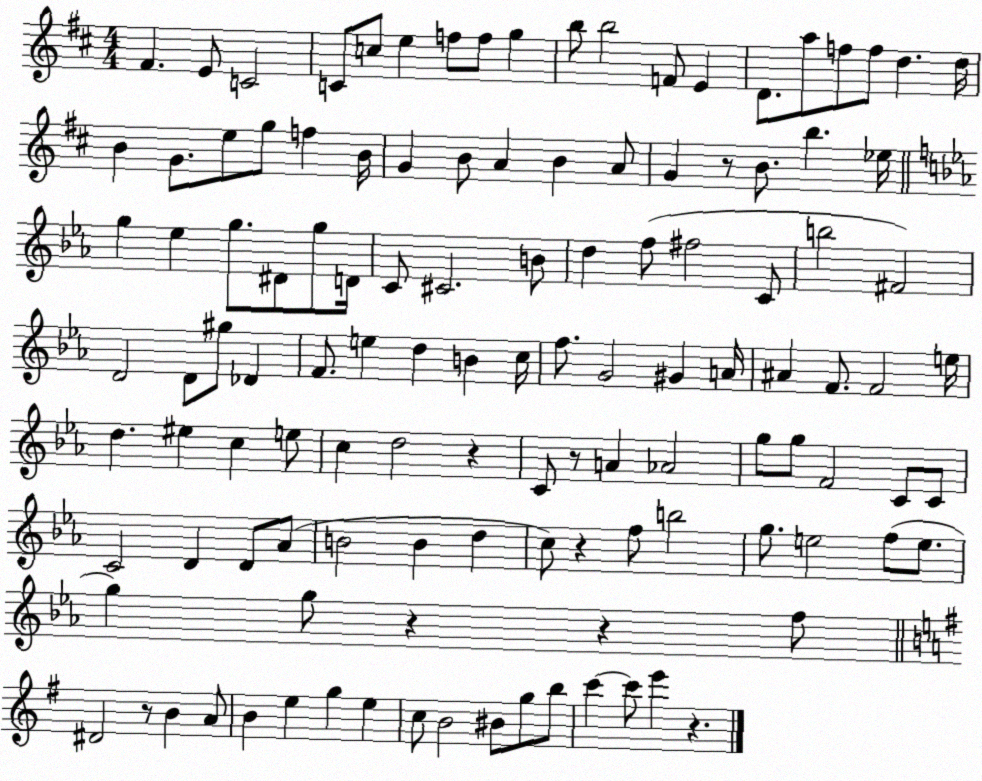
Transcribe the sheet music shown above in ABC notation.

X:1
T:
M:4/4
L:1/8
K:D
F3 E =C4 | =C =c e2 =f =f g2 | b b4 =F E2 | D3/2 a =f =f d3 d/2 |
B2 G3/2 e g =f2 B/2 | G2 B A2 B2 A | G2 z B3/2 b3 _e/2 ||
K:Eb
g2 e2 g3/2 ^D g =D/2 | C ^C6 =B | d2 (f ^f4 C | =b4 ^F4) |
D4 D ^g _D2 | F3/2 =e2 d2 =B2 c/2 | f3/2 G4 ^G2 =A/2 | ^A2 F3/2 F4 =e/2 |
d3 ^e2 c2 =e | c2 d4 z2 | C z =A2 _A4 | g g F4 C C |
C4 D2 D (A | =B4 =B2 d2 | c) z2 f =b4 | g3/2 =e4 (f =e3/2 |
g2) g z2 z2 f ||
K:Em
^D4 z B2 A | B2 e2 g2 e2 | c B4 ^B g =b | c'2- c' e'2 z3 |]